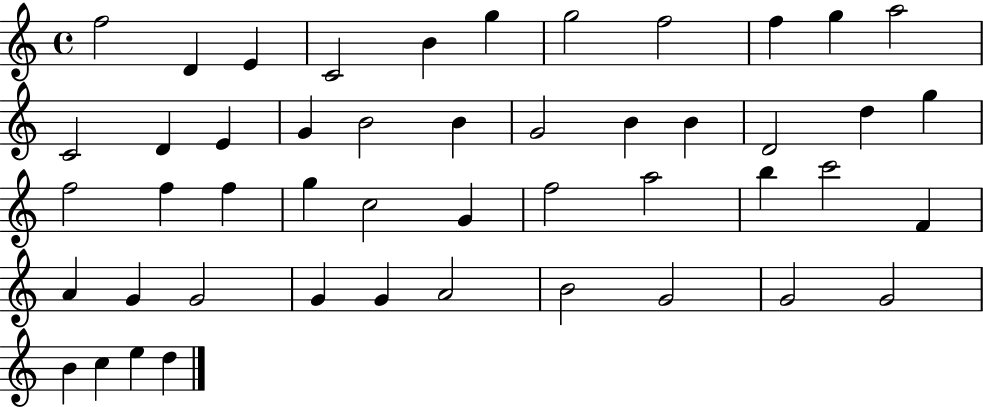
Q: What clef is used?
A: treble